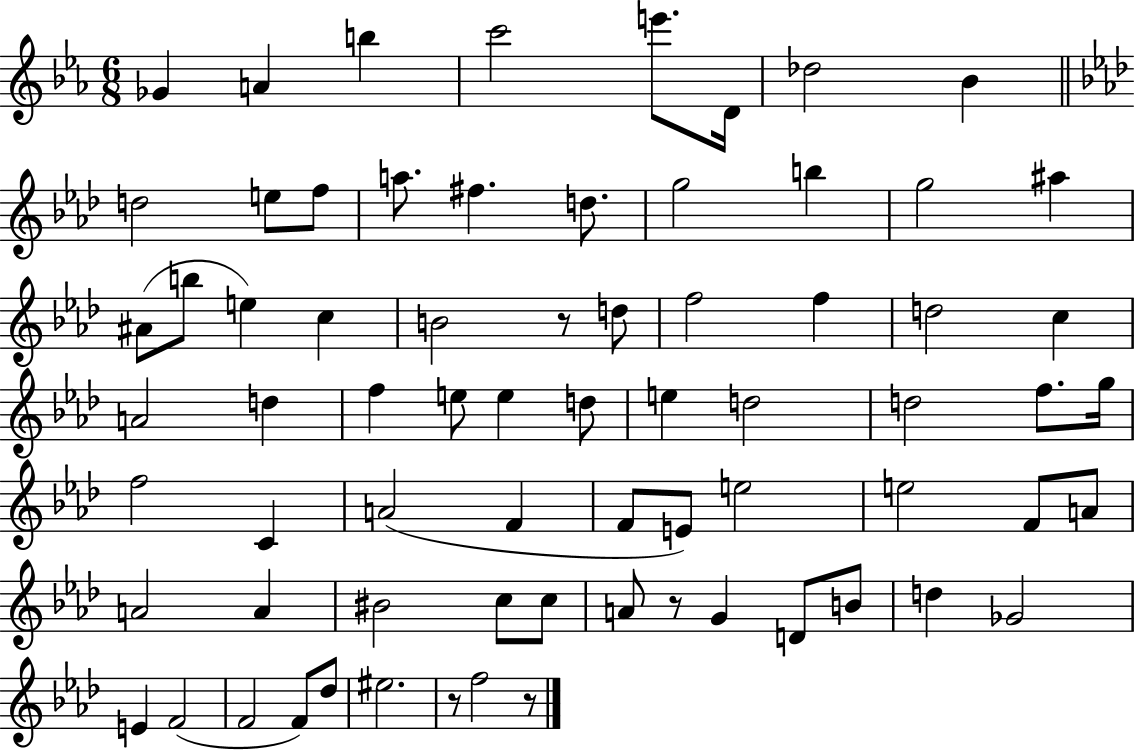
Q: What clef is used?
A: treble